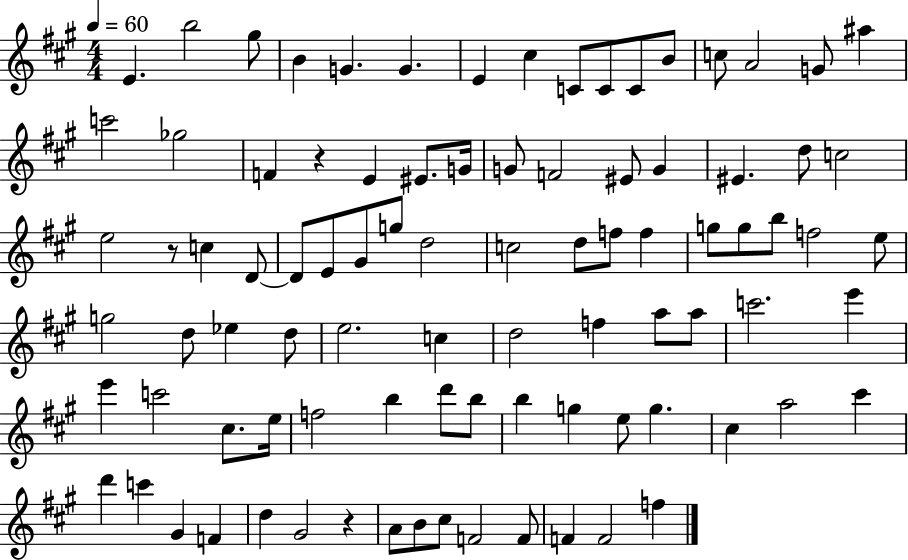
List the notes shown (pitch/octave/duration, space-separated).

E4/q. B5/h G#5/e B4/q G4/q. G4/q. E4/q C#5/q C4/e C4/e C4/e B4/e C5/e A4/h G4/e A#5/q C6/h Gb5/h F4/q R/q E4/q E#4/e. G4/s G4/e F4/h E#4/e G4/q E#4/q. D5/e C5/h E5/h R/e C5/q D4/e D4/e E4/e G#4/e G5/e D5/h C5/h D5/e F5/e F5/q G5/e G5/e B5/e F5/h E5/e G5/h D5/e Eb5/q D5/e E5/h. C5/q D5/h F5/q A5/e A5/e C6/h. E6/q E6/q C6/h C#5/e. E5/s F5/h B5/q D6/e B5/e B5/q G5/q E5/e G5/q. C#5/q A5/h C#6/q D6/q C6/q G#4/q F4/q D5/q G#4/h R/q A4/e B4/e C#5/e F4/h F4/e F4/q F4/h F5/q